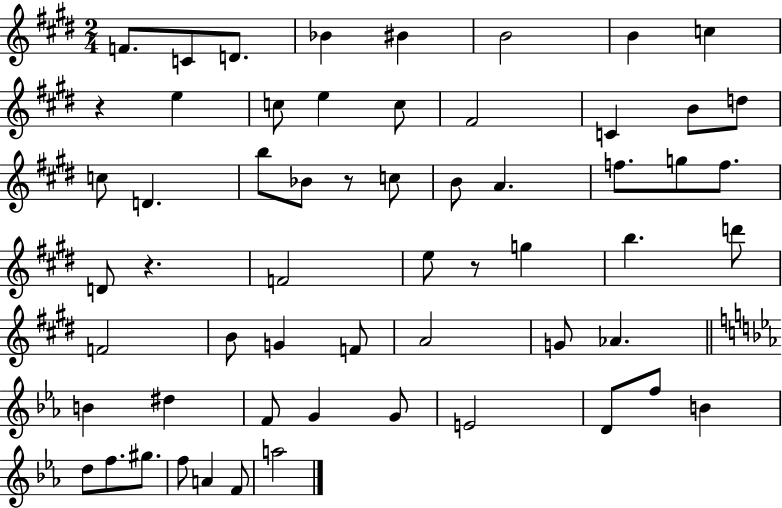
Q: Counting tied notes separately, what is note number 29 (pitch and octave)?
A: E5